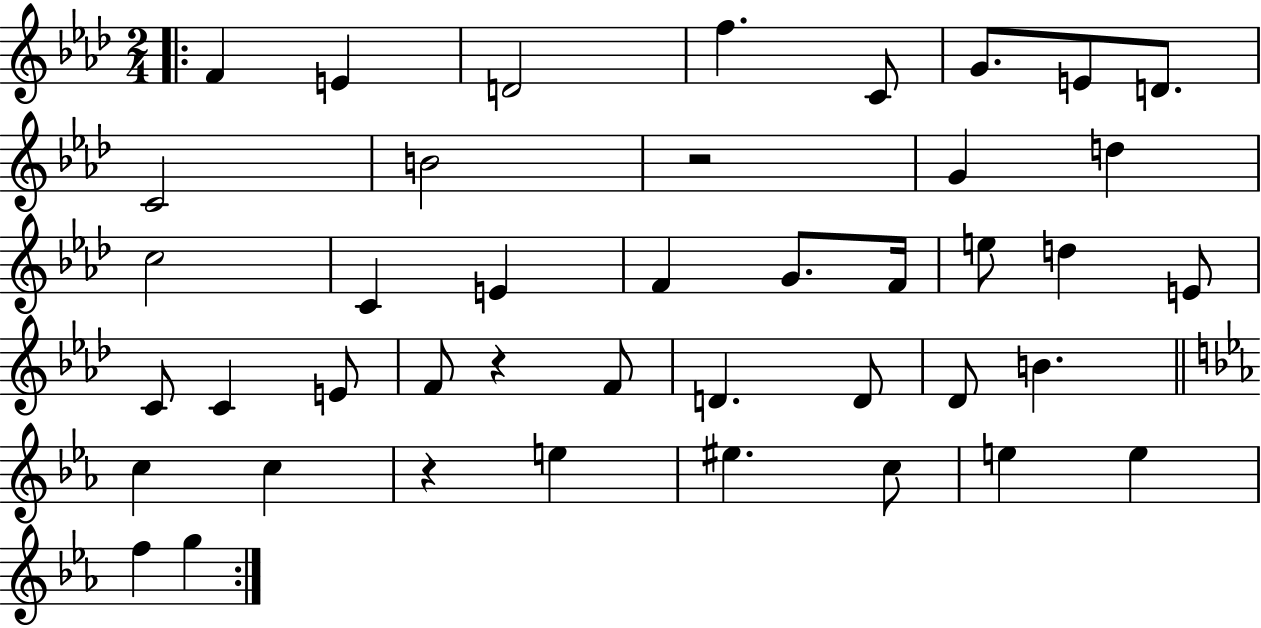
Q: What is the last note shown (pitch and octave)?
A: G5